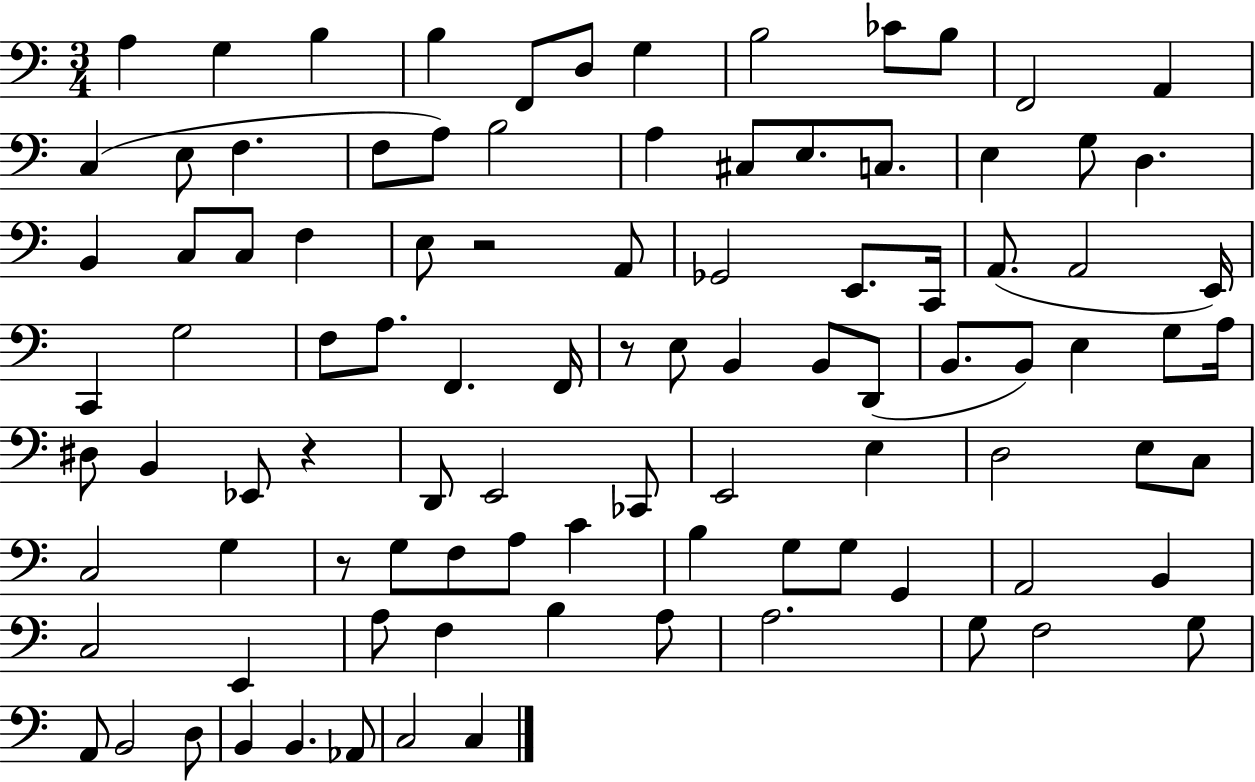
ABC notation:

X:1
T:
M:3/4
L:1/8
K:C clef=bass
A,2 G,2 B,2 | B,2 F,, D, G,2 | B,4 _C B, | F,,4 A,,2 |
(C,2 E, F,3 | F, A,) B,4 | A,2 ^C, E,3/2 =C,3/2 | E,2 G, D,3 |
B,,2 C, C, F,2 | E, z4 A,, | _G,,4 E,,3/2 C,,/2 | (A,,3/2 A,,4 E,,/2) |
C,,2 G,4 | F, A,3/2 F,,3 F,,/2 | z E, B,,2 B,, (D,, | B,,3/2 B,,) E,2 G, A,/2 |
^D, B,,2 _E,, z2 | D,, E,,4 _C,, | E,,4 E,2 | D,4 E, C, |
C,4 G,2 | z G, F, A, C2 | B,2 G, G, G,,2 | A,,4 B,,2 |
C,4 E,,2 | A, F,2 B,2 A, | A,6 | G, F,4 G, |
A,, B,,4 D, | B,,2 B,,3 _A,, | C,4 C,2 |]